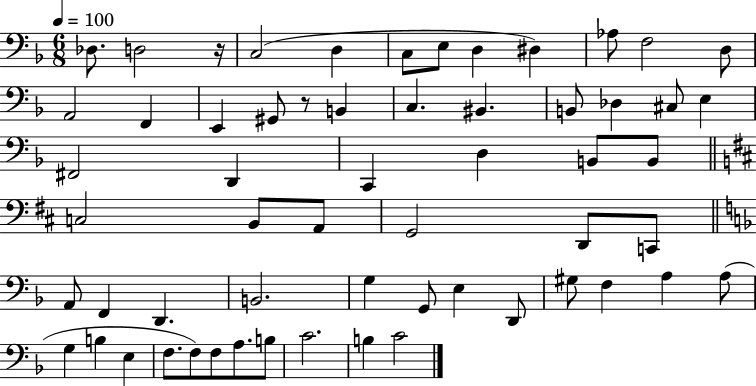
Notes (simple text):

Db3/e. D3/h R/s C3/h D3/q C3/e E3/e D3/q D#3/q Ab3/e F3/h D3/e A2/h F2/q E2/q G#2/e R/e B2/q C3/q. B#2/q. B2/e Db3/q C#3/e E3/q F#2/h D2/q C2/q D3/q B2/e B2/e C3/h B2/e A2/e G2/h D2/e C2/e A2/e F2/q D2/q. B2/h. G3/q G2/e E3/q D2/e G#3/e F3/q A3/q A3/e G3/q B3/q E3/q F3/e. F3/e F3/e A3/e. B3/e C4/h. B3/q C4/h